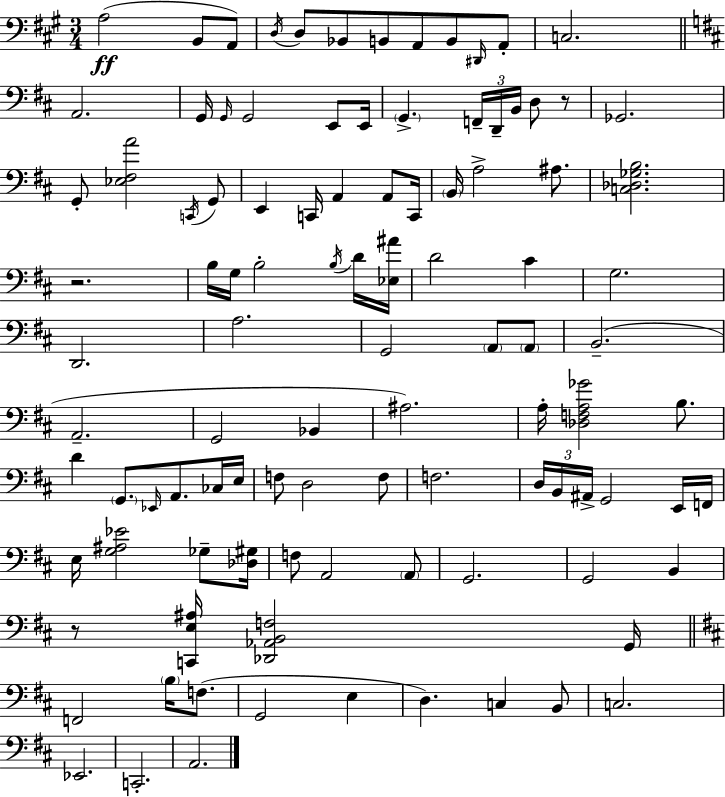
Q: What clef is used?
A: bass